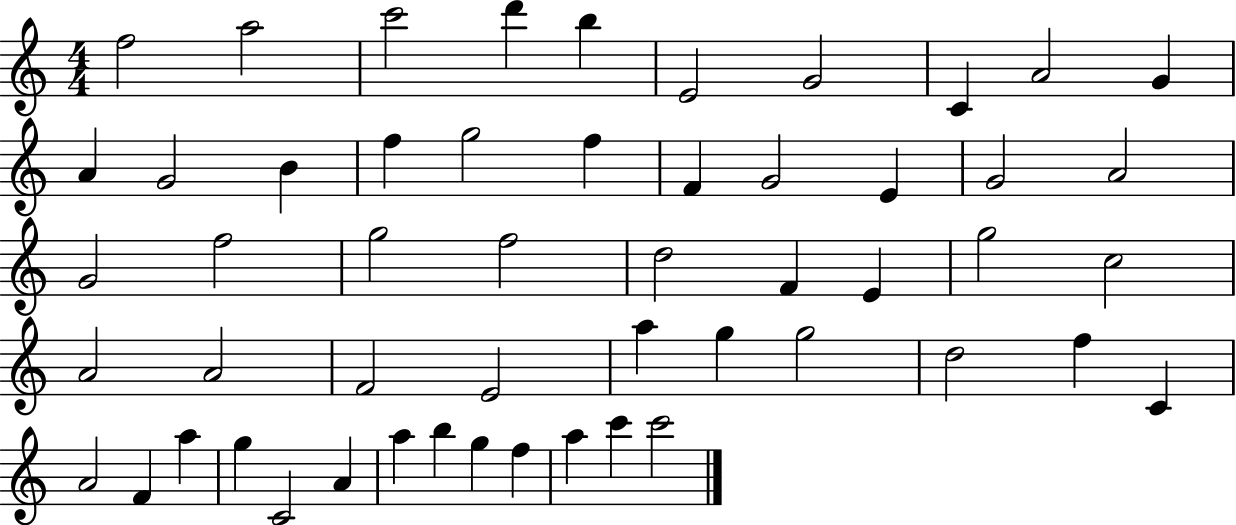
X:1
T:
M:4/4
L:1/8
K:C
f4 a4 | c'4 d'2 b2 | E4 G4 | C2 A4 G2 |
A2 G4 B2 | f2 g4 f2 | F2 G4 E2 | G4 A4 |
G4 f4 | g4 f4 | d4 F2 E2 | g4 c4 |
A4 A4 | F4 E4 | a2 g2 g4 | d4 f2 C2 |
A4 F2 a2 | g2 C4 A2 | a2 b2 g2 f2 | a2 c'2 c'4 |]